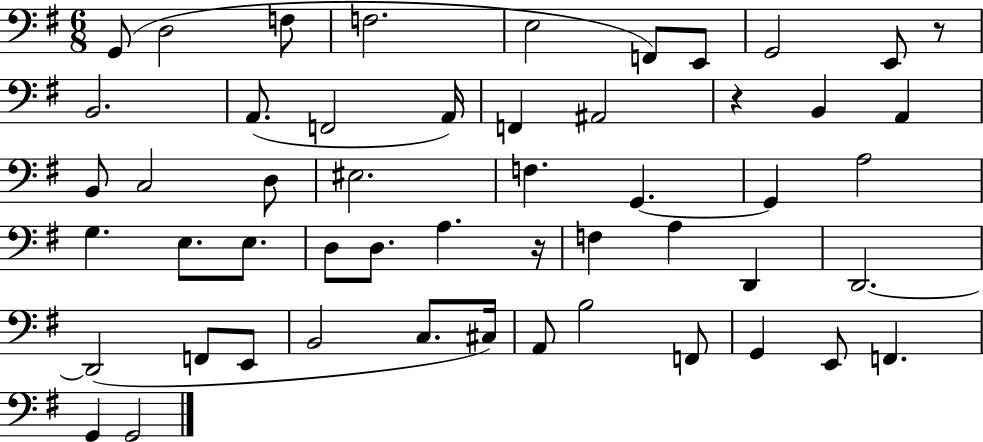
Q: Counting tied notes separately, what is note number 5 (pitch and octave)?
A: E3